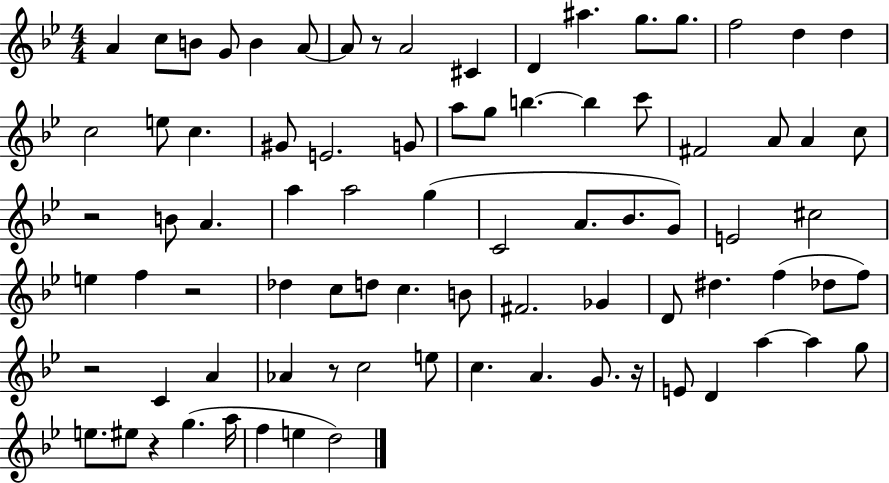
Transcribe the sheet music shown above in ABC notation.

X:1
T:
M:4/4
L:1/8
K:Bb
A2 c =B G =B2 A- | A z A4 ^C2 | D2 ^a3 g3/2 g3/2 | f4 d2 d2 |
c4 =e c3 | ^G =E6 =G | a g =b3- =b2 c' | ^F4 A A2 c |
z4 =B A3 | a2 a4 (g2 | C4 A3/2 B3/2 G) | =E4 ^c4 |
=e2 f2 z4 | _d2 c =d c3 =B | ^F6 _G2 | D ^d3 (f2 _d f) |
z4 C2 A2 | _A2 z c4 =e | c3 A3 G3/2 z/2 | =E D2 a2- a2 g |
=e3/2 ^e z2 (g3 a/2 | f2 =e2 d4) |]